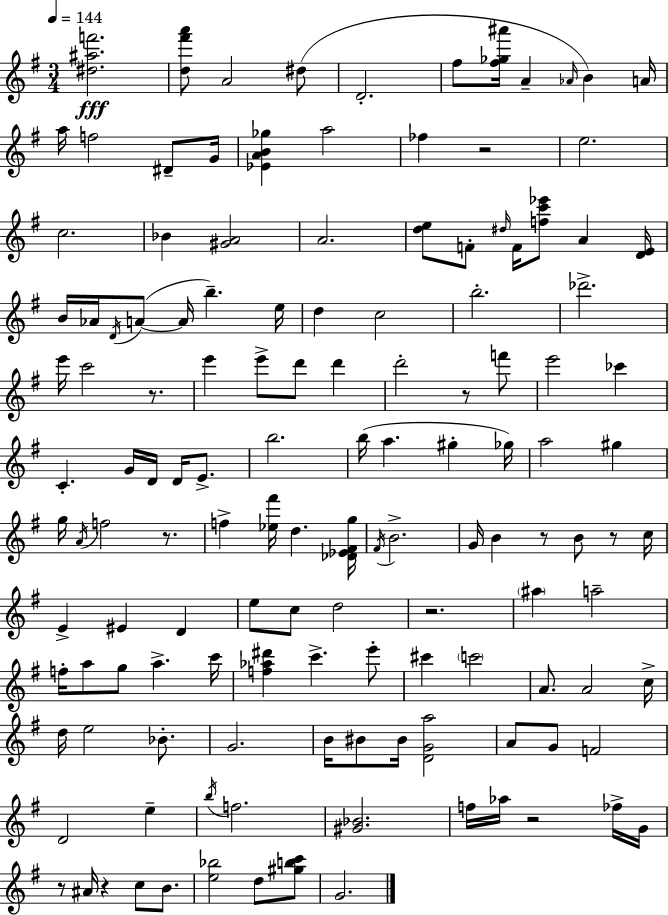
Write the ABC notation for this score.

X:1
T:
M:3/4
L:1/8
Q:1/4=144
K:G
!fff![^d^a=f']6 | [df'a'] A4 (^d | .D6 | f [f_g^a']/2 !tenuto!=A2 {_A/2} B2) =A/2 |
a/2 =f4 !tenuto!^D G/2 | [_EAB_g]2 a4 | _f2 z4 | e6 |
c6 | _B2 [^GA]4 | A6 | [de] .=F {^d/2} =F/2 [=fc'_e'] A2 [=D=E]/2 |
B/2 _A/2 {/D/2} (=A- =A/2 !tenuto!b3) e/2 | d2 c4 | .b6 | !accent!_d'6 |
e'/2 c'4 z3/2 | e'2 !accent!e' d' d'2 | .d'4 z =f' | e'4 _c'2 |
.C3 G/2 D/2 D/2 !accent!E3/2 | b6 | (b/2 a3 .^g2 _g/2) | a4 ^g2 |
g/2 {/A/2} =f4 z3/2 | !accent!=f2 [_e^f']/2 d3 [_D_E^Fg]/2 | {/F/2} !accent!B6 | G/2 B2 z B z c/2 |
!accent!E2 ^E2 D2 | e c d4 | z6 | ^a2 !tenuto!=a4 |
.=f/2 a g !accent!a3 c'/2 | [=f_a^d']2 !accent!c'3 .e' | ^c'2 =c'4 | A3/2 A4 !accent!c/2 |
d/2 e4 ._B3/2 | G6 | B/2 ^B ^B/2 [DGa]4 | A G =F4 |
D4 !tenuto!e2 | {/b/2} =f6 | [^G_B]6 | =f/2 _a/2 z4 !accent!_f/2 G/2 |
z ^A/2 z2 c B3/2 | [e_b]4 d [^g=bc'] | G6 |]